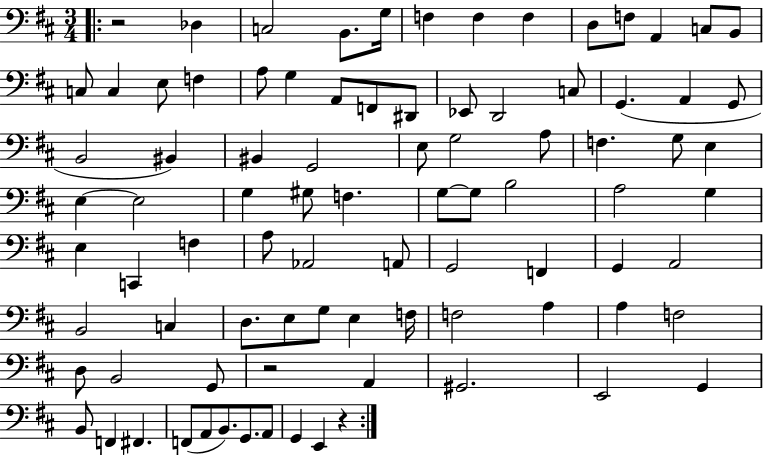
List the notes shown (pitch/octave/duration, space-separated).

R/h Db3/q C3/h B2/e. G3/s F3/q F3/q F3/q D3/e F3/e A2/q C3/e B2/e C3/e C3/q E3/e F3/q A3/e G3/q A2/e F2/e D#2/e Eb2/e D2/h C3/e G2/q. A2/q G2/e B2/h B#2/q B#2/q G2/h E3/e G3/h A3/e F3/q. G3/e E3/q E3/q E3/h G3/q G#3/e F3/q. G3/e G3/e B3/h A3/h G3/q E3/q C2/q F3/q A3/e Ab2/h A2/e G2/h F2/q G2/q A2/h B2/h C3/q D3/e. E3/e G3/e E3/q F3/s F3/h A3/q A3/q F3/h D3/e B2/h G2/e R/h A2/q G#2/h. E2/h G2/q B2/e F2/q F#2/q. F2/e A2/e B2/e. G2/e. A2/e G2/q E2/q R/q